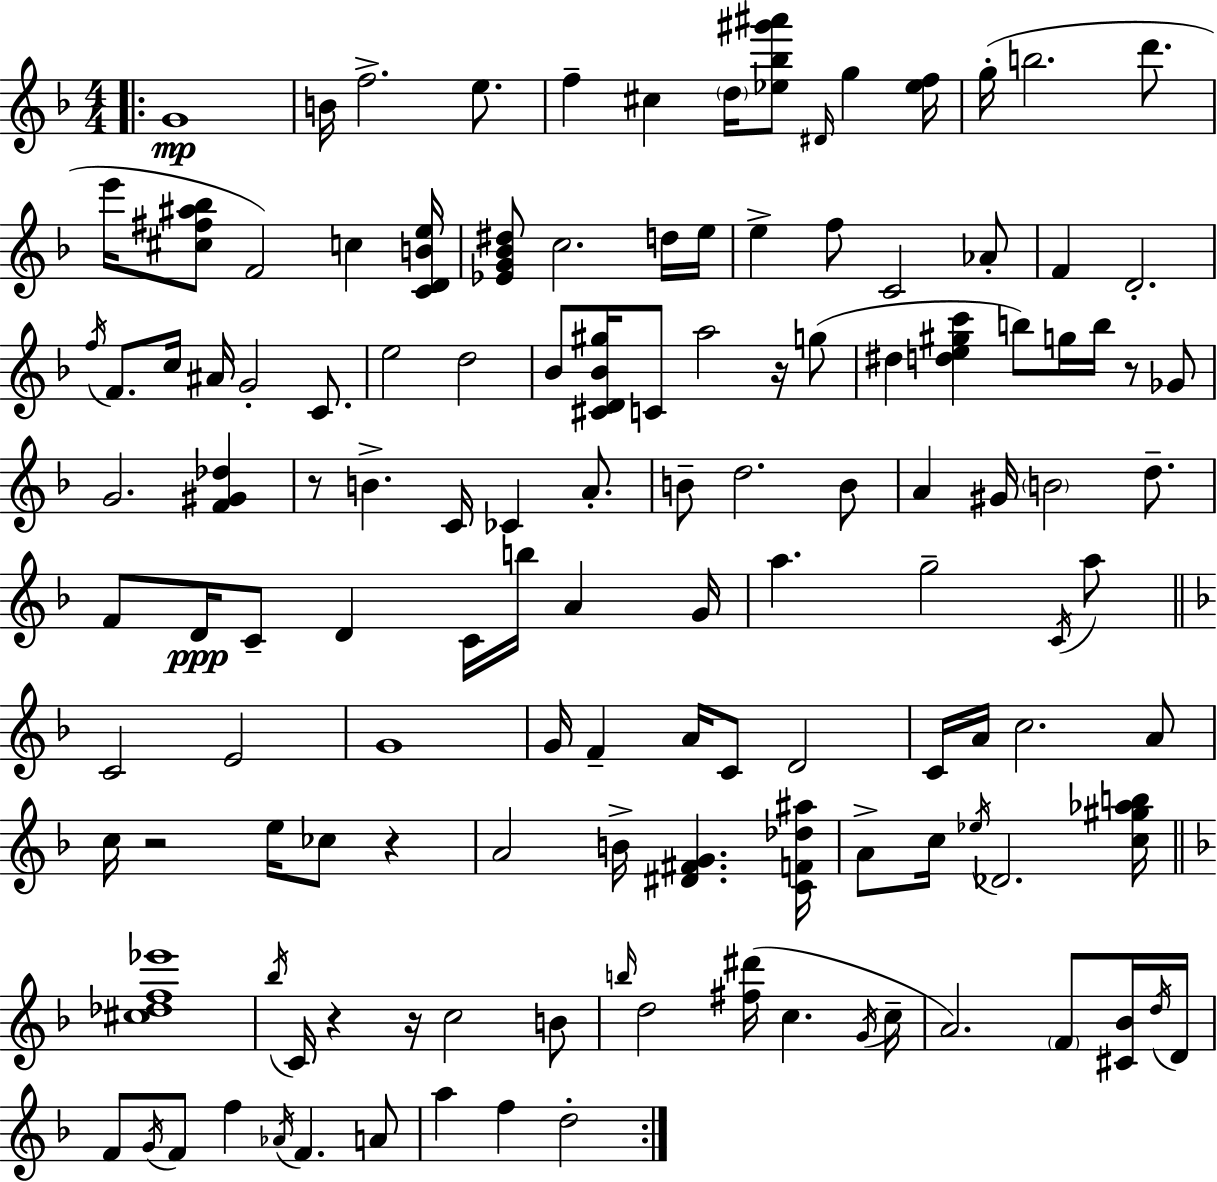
{
  \clef treble
  \numericTimeSignature
  \time 4/4
  \key f \major
  \repeat volta 2 { \bar ".|:" g'1\mp | b'16 f''2.-> e''8. | f''4-- cis''4 \parenthesize d''16 <ees'' bes'' gis''' ais'''>8 \grace { dis'16 } g''4 <ees'' f''>16 | g''16-.( b''2. d'''8. | \break e'''16 <cis'' fis'' ais'' bes''>8 f'2) c''4 <c' d' b' e''>16 | <ees' g' bes' dis''>8 c''2. d''16 e''16 | e''4-> f''8 c'2 aes'8-. | f'4 d'2.-. | \break \acciaccatura { f''16 } f'8. c''16 ais'16 g'2-. c'8. | e''2 d''2 | bes'8 <cis' d' bes' gis''>16 c'8 a''2 r16 g''8( | dis''4 <d'' e'' gis'' c'''>4 b''8) g''16 b''16 r8 ges'8 | \break g'2. <f' gis' des''>4 | r8 b'4.-> c'16 ces'4 a'8.-. | b'8-- d''2. b'8 | a'4 gis'16 \parenthesize b'2 d''8.-- | \break f'8 d'16\ppp c'8-- d'4 c'16 b''16 a'4 g'16 | a''4. g''2-- \acciaccatura { c'16 } a''8 | \bar "||" \break \key f \major c'2 e'2 | g'1 | g'16 f'4-- a'16 c'8 d'2 | c'16 a'16 c''2. a'8 | \break c''16 r2 e''16 ces''8 r4 | a'2 b'16-> <dis' fis' g'>4. <c' f' des'' ais''>16 | a'8-> c''16 \acciaccatura { ees''16 } des'2. <c'' gis'' aes'' b''>16 | \bar "||" \break \key f \major <cis'' des'' f'' ees'''>1 | \acciaccatura { bes''16 } c'16 r4 r16 c''2 b'8 | \grace { b''16 } d''2 <fis'' dis'''>16( c''4. \acciaccatura { g'16 } c''16-- | a'2.) \parenthesize f'8 <cis' bes'>16 \acciaccatura { d''16 } d'16 | \break f'8 \acciaccatura { g'16 } f'8 f''4 \acciaccatura { aes'16 } f'4. a'8 | a''4 f''4 d''2-. | }
}